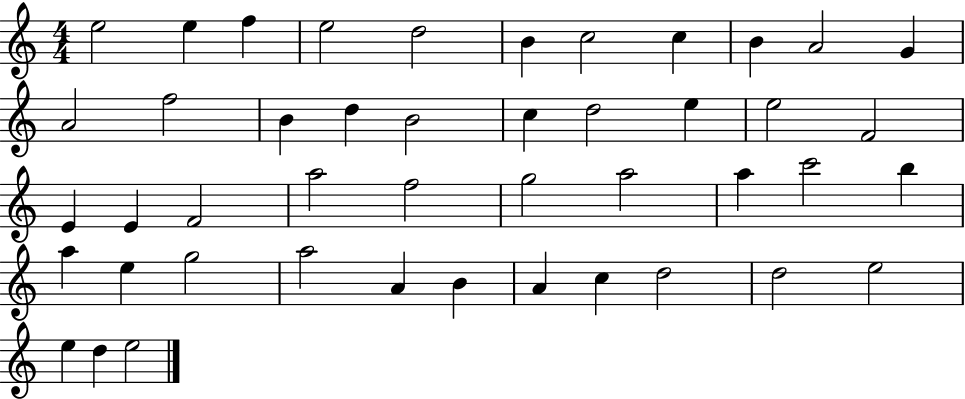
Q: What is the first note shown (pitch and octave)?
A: E5